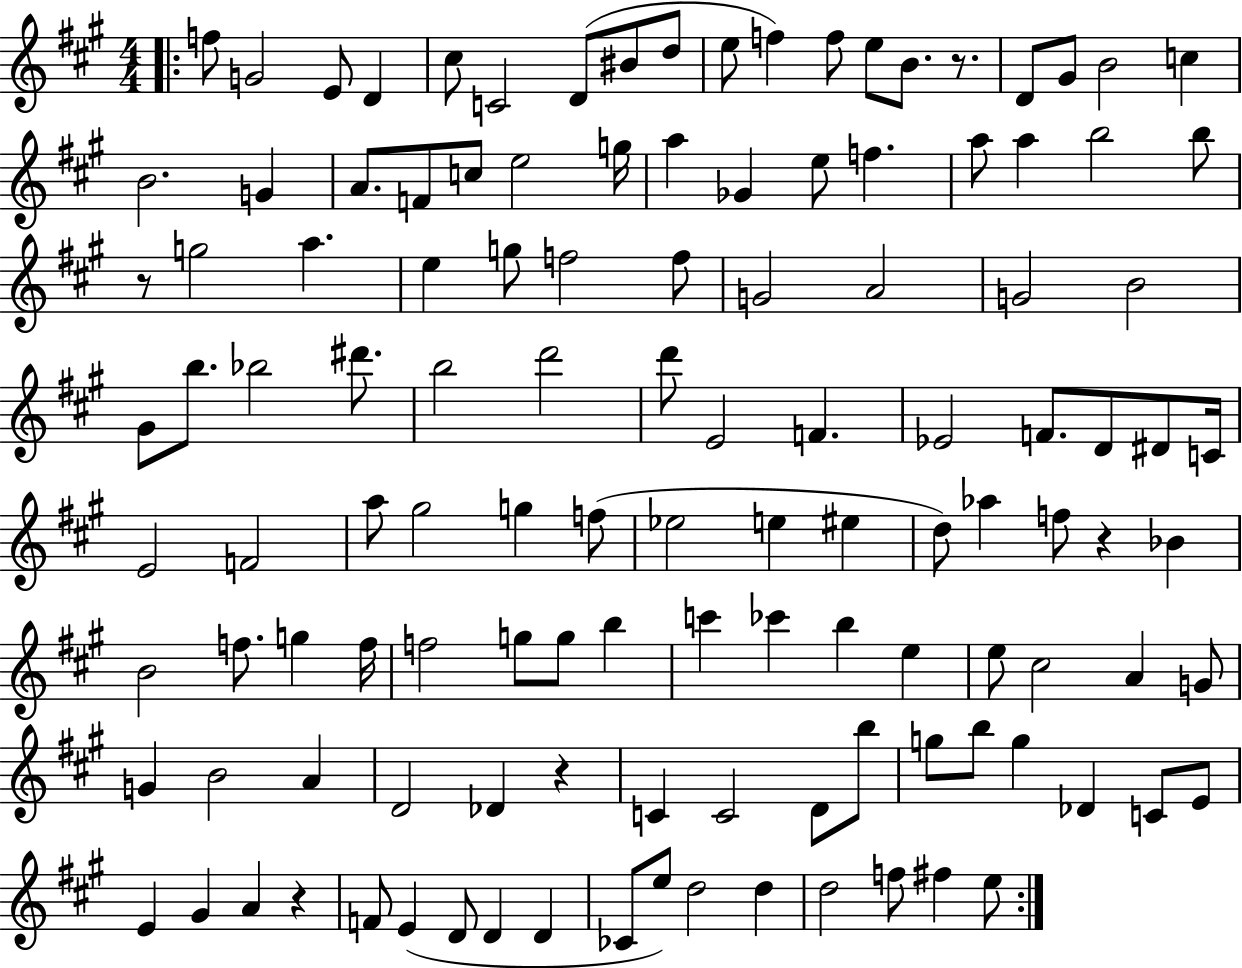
{
  \clef treble
  \numericTimeSignature
  \time 4/4
  \key a \major
  \repeat volta 2 { \bar ".|:" f''8 g'2 e'8 d'4 | cis''8 c'2 d'8( bis'8 d''8 | e''8 f''4) f''8 e''8 b'8. r8. | d'8 gis'8 b'2 c''4 | \break b'2. g'4 | a'8. f'8 c''8 e''2 g''16 | a''4 ges'4 e''8 f''4. | a''8 a''4 b''2 b''8 | \break r8 g''2 a''4. | e''4 g''8 f''2 f''8 | g'2 a'2 | g'2 b'2 | \break gis'8 b''8. bes''2 dis'''8. | b''2 d'''2 | d'''8 e'2 f'4. | ees'2 f'8. d'8 dis'8 c'16 | \break e'2 f'2 | a''8 gis''2 g''4 f''8( | ees''2 e''4 eis''4 | d''8) aes''4 f''8 r4 bes'4 | \break b'2 f''8. g''4 f''16 | f''2 g''8 g''8 b''4 | c'''4 ces'''4 b''4 e''4 | e''8 cis''2 a'4 g'8 | \break g'4 b'2 a'4 | d'2 des'4 r4 | c'4 c'2 d'8 b''8 | g''8 b''8 g''4 des'4 c'8 e'8 | \break e'4 gis'4 a'4 r4 | f'8 e'4( d'8 d'4 d'4 | ces'8 e''8) d''2 d''4 | d''2 f''8 fis''4 e''8 | \break }
}